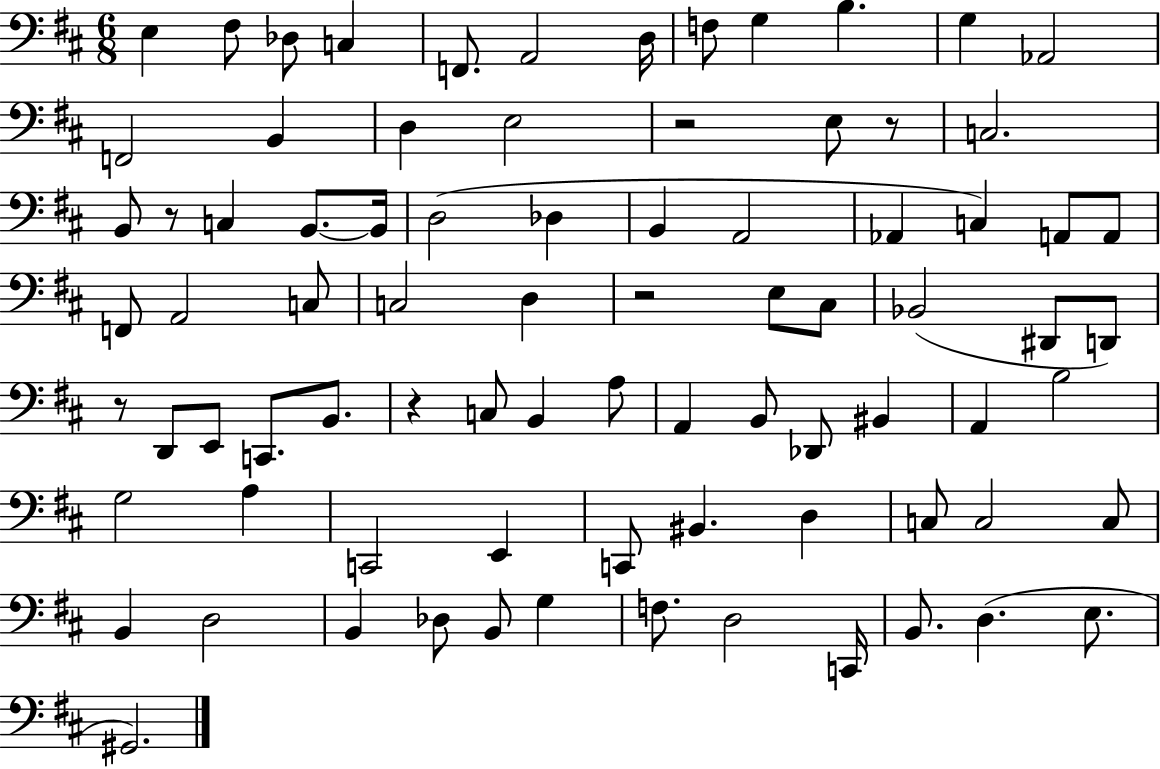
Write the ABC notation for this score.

X:1
T:
M:6/8
L:1/8
K:D clef=bass
E,2 F, _D, =C,2 | =F,,3/2 A,,4 D,/2 | =F, G,2 B,3 | G,2 _A,,4 |
=F,,4 B,,2 | D,2 E,4 | z4 E, z | =C,6 |
B,, z =C,2 B,,3/2- B,,/2 | (D,4 _D,2 | B,,2 A,,4 | _A,,2 =C,2) =A,, =A,, |
=F,, A,,4 =C, | =C,4 D,2 | z4 E, C, | (_B,,4 ^D,, =D,,) |
z D,, E,, =C,,3/2 B,,3/2 | z2 =C, B,,2 A, | A,,2 B,, _D,, ^B,,2 | A,,2 B,4 |
G,4 A,2 | =C,,4 E,,2 | =C,, ^B,,3 D,2 | =C, =C,4 =C, |
B,,2 D,4 | B,,2 _D, B,, G,2 | =F,3/2 D,4 =C,,/2 | B,,3/2 (D,3 E,3/2 |
^G,,6) |]